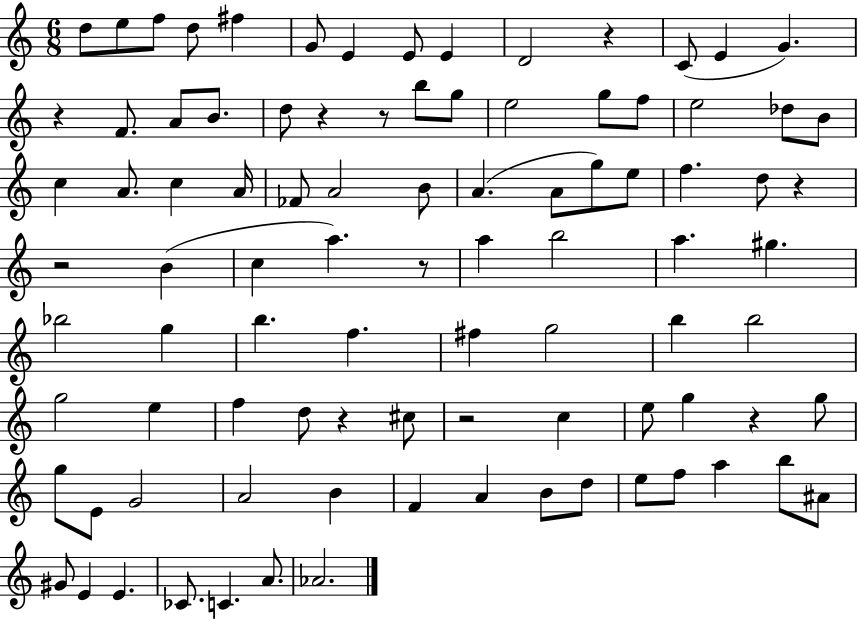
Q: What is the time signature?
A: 6/8